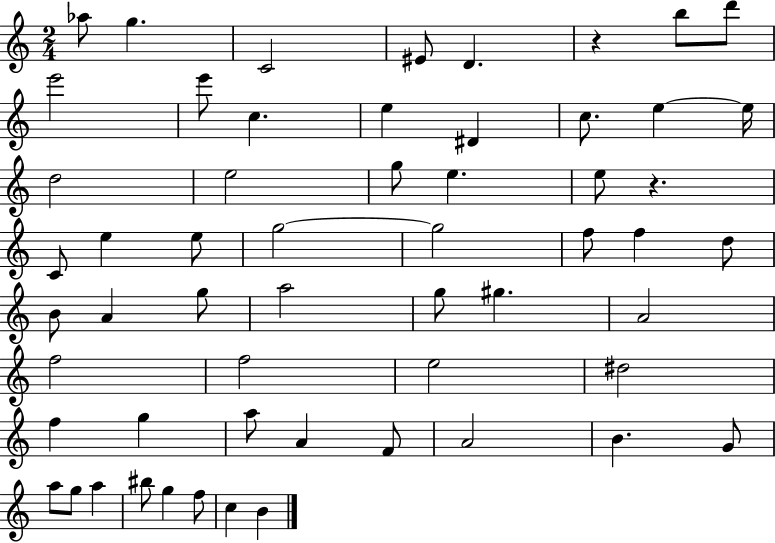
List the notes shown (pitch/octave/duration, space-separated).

Ab5/e G5/q. C4/h E#4/e D4/q. R/q B5/e D6/e E6/h E6/e C5/q. E5/q D#4/q C5/e. E5/q E5/s D5/h E5/h G5/e E5/q. E5/e R/q. C4/e E5/q E5/e G5/h G5/h F5/e F5/q D5/e B4/e A4/q G5/e A5/h G5/e G#5/q. A4/h F5/h F5/h E5/h D#5/h F5/q G5/q A5/e A4/q F4/e A4/h B4/q. G4/e A5/e G5/e A5/q B#5/e G5/q F5/e C5/q B4/q